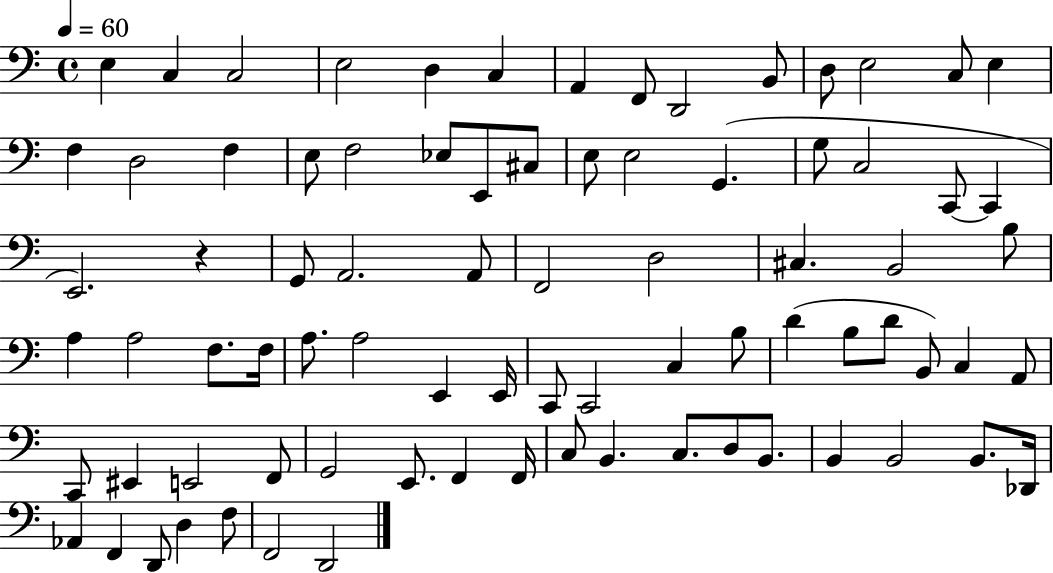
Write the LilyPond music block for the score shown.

{
  \clef bass
  \time 4/4
  \defaultTimeSignature
  \key c \major
  \tempo 4 = 60
  e4 c4 c2 | e2 d4 c4 | a,4 f,8 d,2 b,8 | d8 e2 c8 e4 | \break f4 d2 f4 | e8 f2 ees8 e,8 cis8 | e8 e2 g,4.( | g8 c2 c,8~ c,4 | \break e,2.) r4 | g,8 a,2. a,8 | f,2 d2 | cis4. b,2 b8 | \break a4 a2 f8. f16 | a8. a2 e,4 e,16 | c,8 c,2 c4 b8 | d'4( b8 d'8 b,8) c4 a,8 | \break c,8 eis,4 e,2 f,8 | g,2 e,8. f,4 f,16 | c8 b,4. c8. d8 b,8. | b,4 b,2 b,8. des,16 | \break aes,4 f,4 d,8 d4 f8 | f,2 d,2 | \bar "|."
}